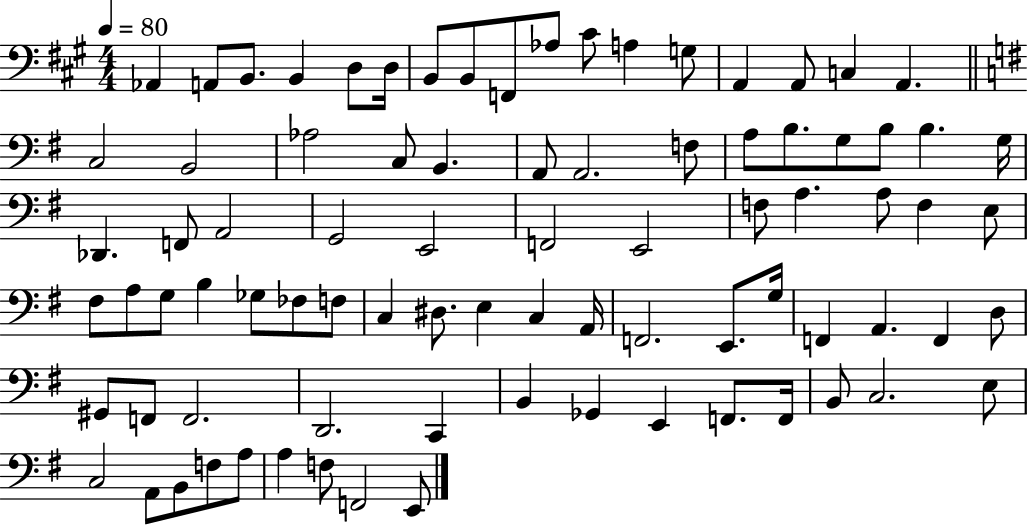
X:1
T:
M:4/4
L:1/8
Q:1/4=80
K:A clef=bass
_A,,2 =A,, B,,3/2 B,,2 D, D,/2 | B,, B,, =F,, _A, C =A,2 =G, | A,,2 A,, =C,2 A,,3 ||
K:G clef=bass
C,4 B,,4 | _A,4 C, B,,3 | A,, A,,6 =F, | A, B,3/2 G, B, B,3 G,/2 |
_D,,3 =F,, A,,4 | G,,4 E,,4 | =F,,4 E,,4 | =F, A,3 A, =F,2 E, |
F, A, G, B,2 _G, _F, =F, | C,2 ^D,3/2 E,2 C,2 A,,/2 | =F,,6 E,,3/2 G,/2 | =F,,2 A,,3 =F,,2 D, |
^G,, =F,, =F,,6 | D,,6 C,,2 | B,,2 _G,,2 E,,2 =F,,3/2 =F,,/2 | B,, C,6 E, |
C,4 A,, B,, =F, A, | A,2 =F, =F,,4 E,, |]